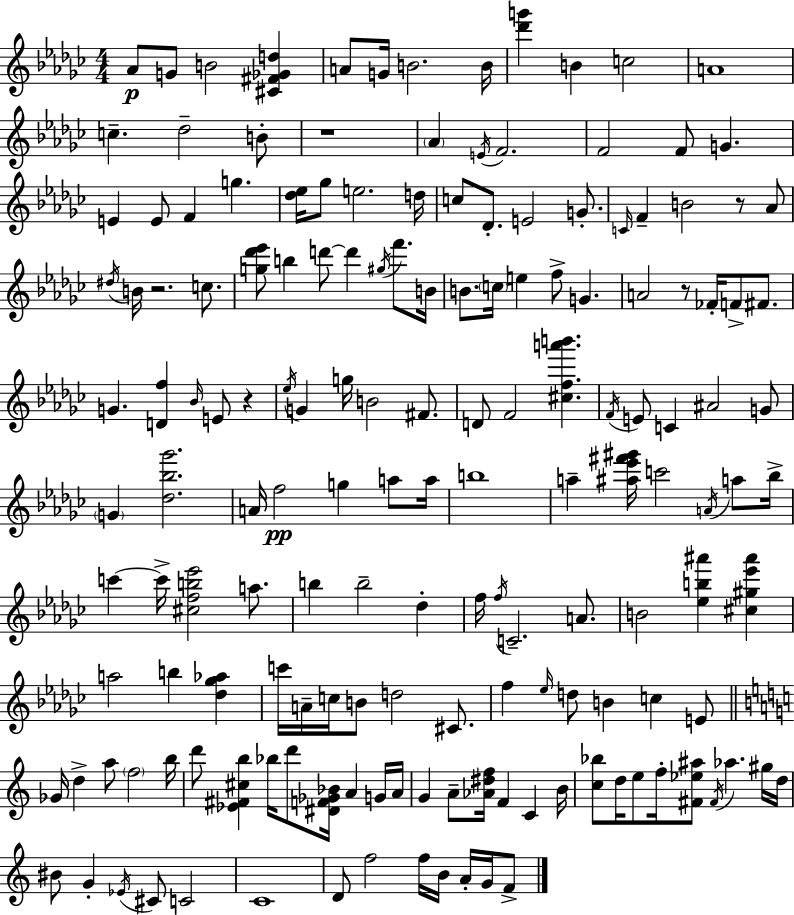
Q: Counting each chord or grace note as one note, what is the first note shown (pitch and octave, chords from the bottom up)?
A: Ab4